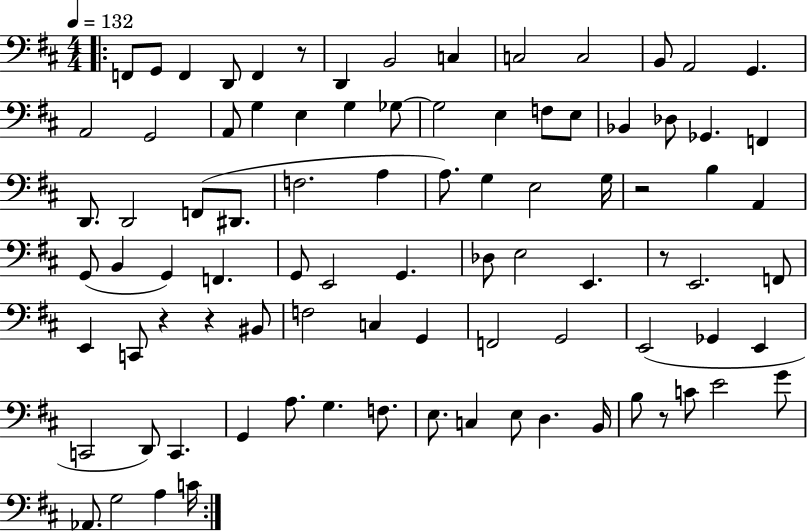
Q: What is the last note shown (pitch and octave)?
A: C4